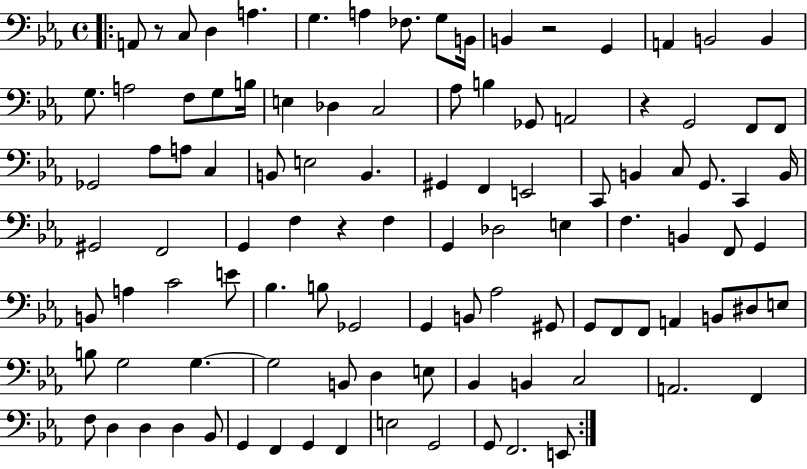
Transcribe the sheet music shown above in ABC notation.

X:1
T:
M:C
L:1/8
K:Eb clef=bass
|: =A,, z C, D,2 =A,3 | G,3 =A,2 _F,3/2 G, =B,,/2 | =B,,2 z4 G,,2 | =A,,2 =B,,4 =B,,2 |
G,3/2 =A,4 F, G, =B,/2 | =E,2 _D,2 C,4 | A, =B,2 _G,, =A,,4 | z2 G,,4 F,, F,, |
_G,,4 A, =A, C,2 | =B,, =E,4 =B,,3 | ^G,,2 F,,2 =E,,4 | C,, =B,,2 C, G,,3/2 C,,2 =B,,/2 |
^G,,4 F,,4 | G,,2 F,2 z2 F,2 | G,,2 _D,4 =E,2 | F,3 =B,,2 F,, G,,2 |
=B,, =A,2 C4 =E | B,3 =B, _G,,4 | G,,2 =B,, A,4 ^G,, | G,, F,, F,, =A,,2 =B,, ^D, =E, |
=B, G,4 G,3- | G,4 =B,, D,2 =E, | B,,2 =B,,2 C,4 | =A,,6 F,,2 |
F, D,2 D,2 D,2 B,, | G,,2 F,,2 G,,2 F,,2 | =E,4 G,,4 | G,, F,,6 =E,, :|